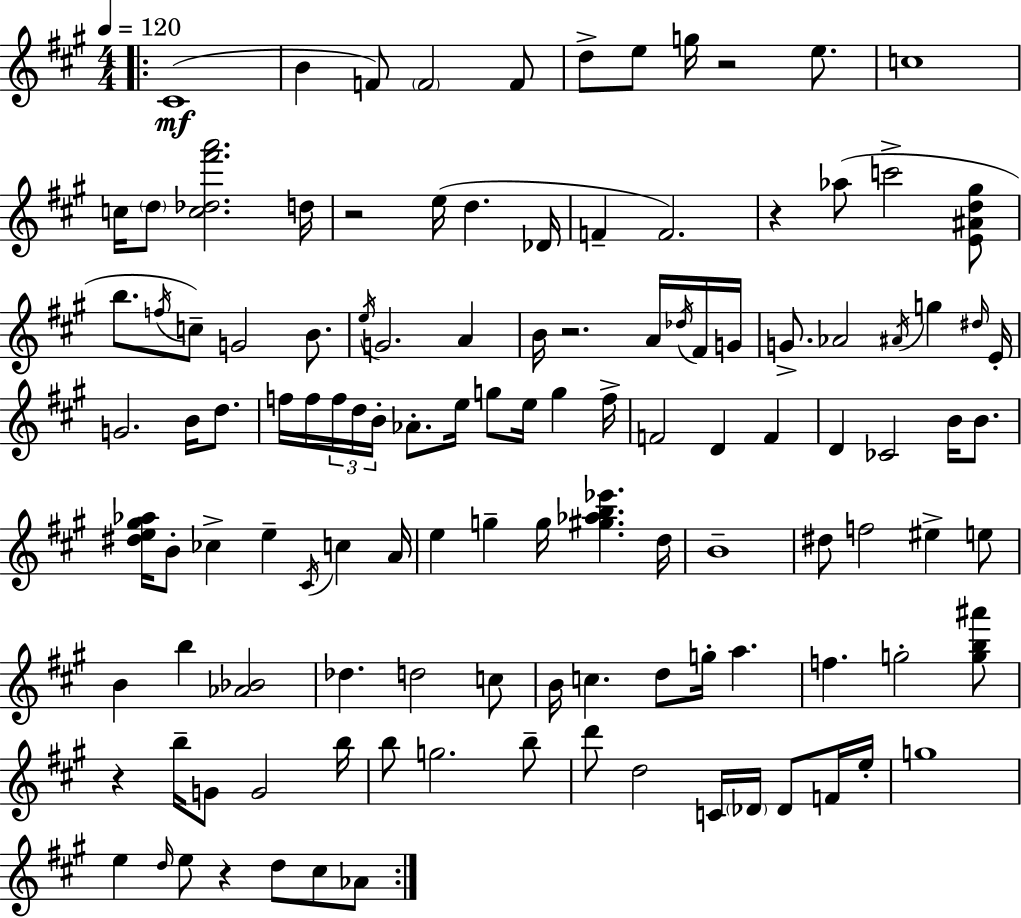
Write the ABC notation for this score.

X:1
T:
M:4/4
L:1/8
Q:1/4=120
K:A
|: (!mf!C8 | B2 =F) =F4 =F | !accent!d e =g/2 z4 e3/2 | =c8 |
=c/2 d [=c_df'a']6 =d/2 | z4 (e/2 d3 _D/2 | !tenuto!=F2 =F6) | z2 (_a !accent!=c'4 [E^Adg] |
b3/2 {/=f/2} !tenuto!=c) =G4 B3/2 | {/e/2} =G6 A2 | B/2 z6 A/2 {/_d/2} F/2 =G/2 | !accent!=G3/2 _A4 {/^A/2} =g2 {^d/2} .E/2 |
=G6 B/2 d3/2 | =f/2 =f/2 (3=f/2 d/2 .B/2 ._A3/2 e/2 =g e/2 =g2 !accent!=f/2 | =F4 D2 =F2 | D2 _C4 B/2 B3/2 |
[^deg_a]/2 .B !accent!_c2 !tenuto!e2 {/^C/2} =c2 =A/2 | e2 !tenuto!=g2 =g/2 [^g_ab_e']3 d/2 | !tenuto!B8 | ^d =f4 !accent!^e2 =e |
B2 b2 [_A_B]4 | _d3 =d4 =c | B/2 =c3 d .=g/2 a3 | =f3 .=g4 [=gb^a'] |
z2 !tenuto!b/2 =G =G4 b/2 | b =g6 !tenuto!b | d' d4 =C/2 _D/2 _D =F/2 .e/2 | =g8 |
e2 {d/2} e z2 d c _A :|